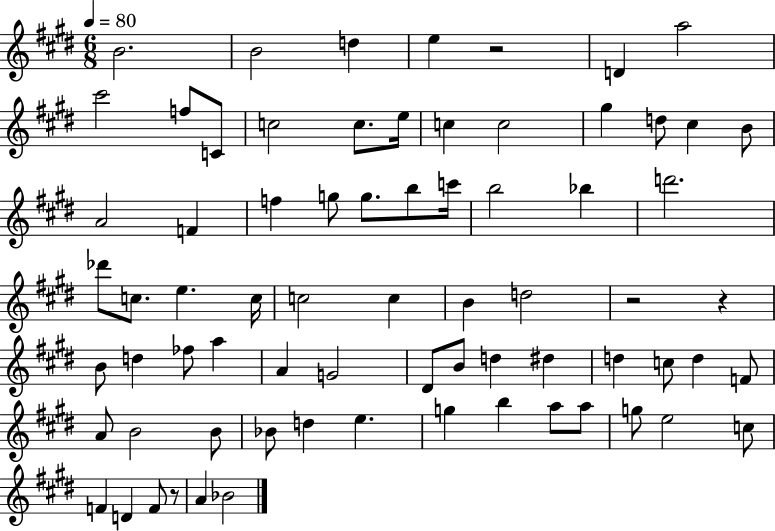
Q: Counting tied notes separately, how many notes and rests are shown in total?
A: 72